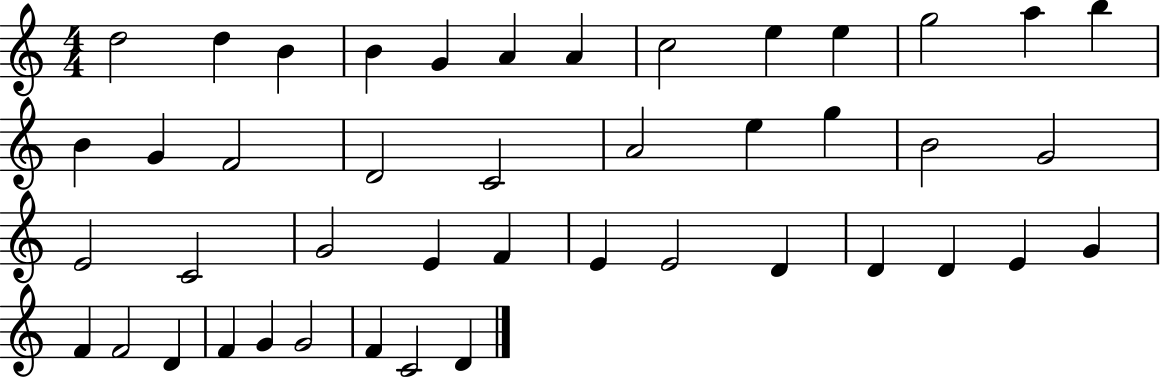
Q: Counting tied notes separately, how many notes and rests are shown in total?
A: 44